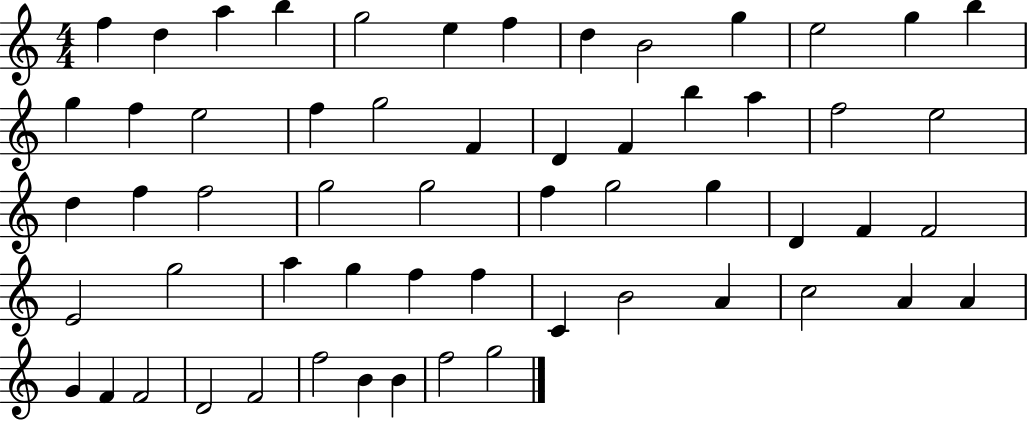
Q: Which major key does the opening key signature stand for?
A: C major